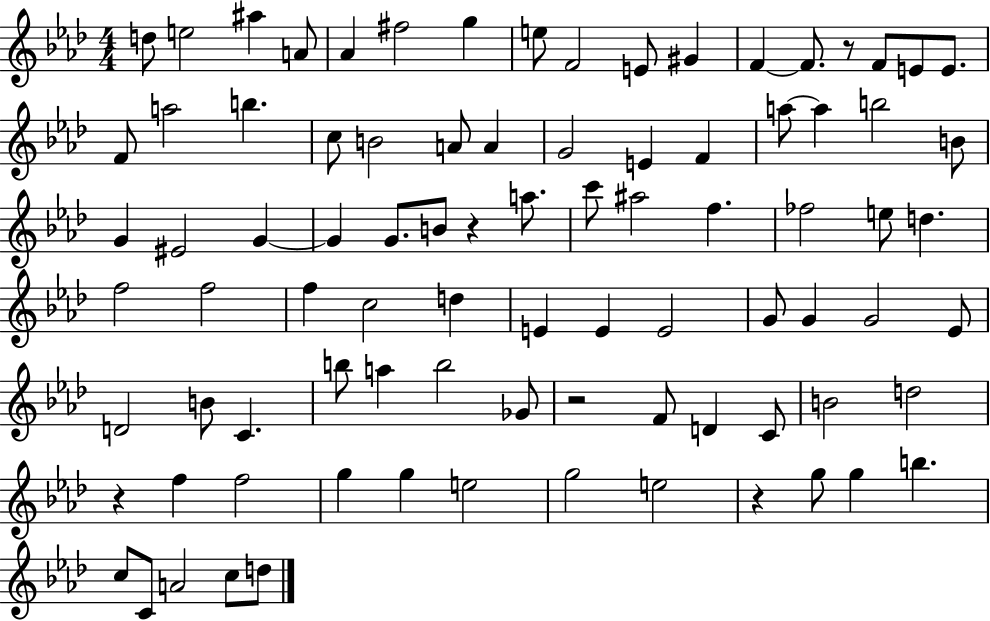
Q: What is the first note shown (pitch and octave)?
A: D5